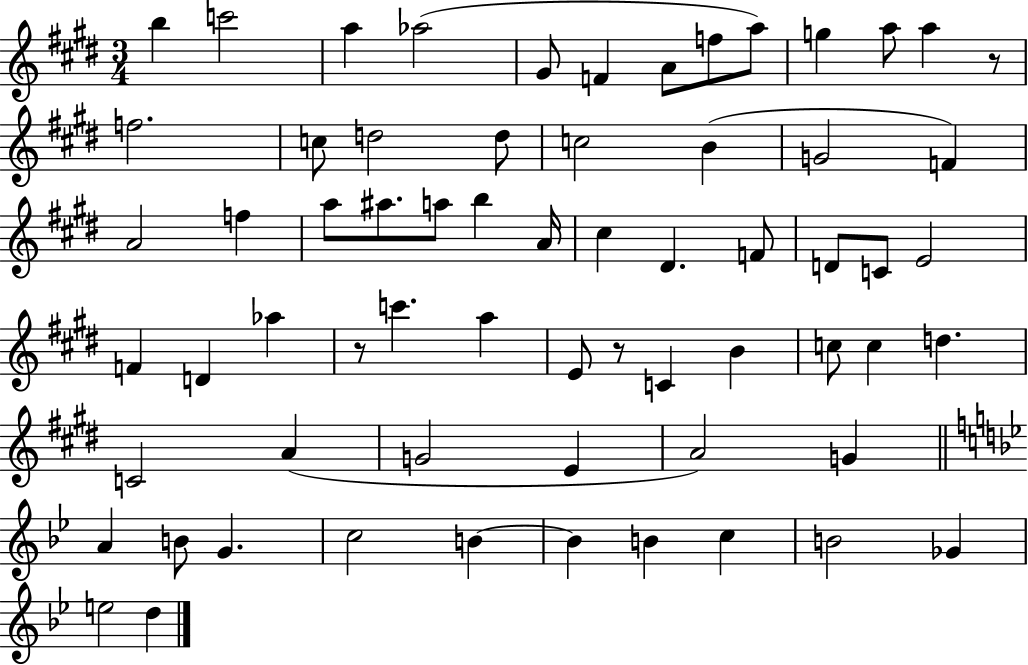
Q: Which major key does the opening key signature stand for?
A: E major